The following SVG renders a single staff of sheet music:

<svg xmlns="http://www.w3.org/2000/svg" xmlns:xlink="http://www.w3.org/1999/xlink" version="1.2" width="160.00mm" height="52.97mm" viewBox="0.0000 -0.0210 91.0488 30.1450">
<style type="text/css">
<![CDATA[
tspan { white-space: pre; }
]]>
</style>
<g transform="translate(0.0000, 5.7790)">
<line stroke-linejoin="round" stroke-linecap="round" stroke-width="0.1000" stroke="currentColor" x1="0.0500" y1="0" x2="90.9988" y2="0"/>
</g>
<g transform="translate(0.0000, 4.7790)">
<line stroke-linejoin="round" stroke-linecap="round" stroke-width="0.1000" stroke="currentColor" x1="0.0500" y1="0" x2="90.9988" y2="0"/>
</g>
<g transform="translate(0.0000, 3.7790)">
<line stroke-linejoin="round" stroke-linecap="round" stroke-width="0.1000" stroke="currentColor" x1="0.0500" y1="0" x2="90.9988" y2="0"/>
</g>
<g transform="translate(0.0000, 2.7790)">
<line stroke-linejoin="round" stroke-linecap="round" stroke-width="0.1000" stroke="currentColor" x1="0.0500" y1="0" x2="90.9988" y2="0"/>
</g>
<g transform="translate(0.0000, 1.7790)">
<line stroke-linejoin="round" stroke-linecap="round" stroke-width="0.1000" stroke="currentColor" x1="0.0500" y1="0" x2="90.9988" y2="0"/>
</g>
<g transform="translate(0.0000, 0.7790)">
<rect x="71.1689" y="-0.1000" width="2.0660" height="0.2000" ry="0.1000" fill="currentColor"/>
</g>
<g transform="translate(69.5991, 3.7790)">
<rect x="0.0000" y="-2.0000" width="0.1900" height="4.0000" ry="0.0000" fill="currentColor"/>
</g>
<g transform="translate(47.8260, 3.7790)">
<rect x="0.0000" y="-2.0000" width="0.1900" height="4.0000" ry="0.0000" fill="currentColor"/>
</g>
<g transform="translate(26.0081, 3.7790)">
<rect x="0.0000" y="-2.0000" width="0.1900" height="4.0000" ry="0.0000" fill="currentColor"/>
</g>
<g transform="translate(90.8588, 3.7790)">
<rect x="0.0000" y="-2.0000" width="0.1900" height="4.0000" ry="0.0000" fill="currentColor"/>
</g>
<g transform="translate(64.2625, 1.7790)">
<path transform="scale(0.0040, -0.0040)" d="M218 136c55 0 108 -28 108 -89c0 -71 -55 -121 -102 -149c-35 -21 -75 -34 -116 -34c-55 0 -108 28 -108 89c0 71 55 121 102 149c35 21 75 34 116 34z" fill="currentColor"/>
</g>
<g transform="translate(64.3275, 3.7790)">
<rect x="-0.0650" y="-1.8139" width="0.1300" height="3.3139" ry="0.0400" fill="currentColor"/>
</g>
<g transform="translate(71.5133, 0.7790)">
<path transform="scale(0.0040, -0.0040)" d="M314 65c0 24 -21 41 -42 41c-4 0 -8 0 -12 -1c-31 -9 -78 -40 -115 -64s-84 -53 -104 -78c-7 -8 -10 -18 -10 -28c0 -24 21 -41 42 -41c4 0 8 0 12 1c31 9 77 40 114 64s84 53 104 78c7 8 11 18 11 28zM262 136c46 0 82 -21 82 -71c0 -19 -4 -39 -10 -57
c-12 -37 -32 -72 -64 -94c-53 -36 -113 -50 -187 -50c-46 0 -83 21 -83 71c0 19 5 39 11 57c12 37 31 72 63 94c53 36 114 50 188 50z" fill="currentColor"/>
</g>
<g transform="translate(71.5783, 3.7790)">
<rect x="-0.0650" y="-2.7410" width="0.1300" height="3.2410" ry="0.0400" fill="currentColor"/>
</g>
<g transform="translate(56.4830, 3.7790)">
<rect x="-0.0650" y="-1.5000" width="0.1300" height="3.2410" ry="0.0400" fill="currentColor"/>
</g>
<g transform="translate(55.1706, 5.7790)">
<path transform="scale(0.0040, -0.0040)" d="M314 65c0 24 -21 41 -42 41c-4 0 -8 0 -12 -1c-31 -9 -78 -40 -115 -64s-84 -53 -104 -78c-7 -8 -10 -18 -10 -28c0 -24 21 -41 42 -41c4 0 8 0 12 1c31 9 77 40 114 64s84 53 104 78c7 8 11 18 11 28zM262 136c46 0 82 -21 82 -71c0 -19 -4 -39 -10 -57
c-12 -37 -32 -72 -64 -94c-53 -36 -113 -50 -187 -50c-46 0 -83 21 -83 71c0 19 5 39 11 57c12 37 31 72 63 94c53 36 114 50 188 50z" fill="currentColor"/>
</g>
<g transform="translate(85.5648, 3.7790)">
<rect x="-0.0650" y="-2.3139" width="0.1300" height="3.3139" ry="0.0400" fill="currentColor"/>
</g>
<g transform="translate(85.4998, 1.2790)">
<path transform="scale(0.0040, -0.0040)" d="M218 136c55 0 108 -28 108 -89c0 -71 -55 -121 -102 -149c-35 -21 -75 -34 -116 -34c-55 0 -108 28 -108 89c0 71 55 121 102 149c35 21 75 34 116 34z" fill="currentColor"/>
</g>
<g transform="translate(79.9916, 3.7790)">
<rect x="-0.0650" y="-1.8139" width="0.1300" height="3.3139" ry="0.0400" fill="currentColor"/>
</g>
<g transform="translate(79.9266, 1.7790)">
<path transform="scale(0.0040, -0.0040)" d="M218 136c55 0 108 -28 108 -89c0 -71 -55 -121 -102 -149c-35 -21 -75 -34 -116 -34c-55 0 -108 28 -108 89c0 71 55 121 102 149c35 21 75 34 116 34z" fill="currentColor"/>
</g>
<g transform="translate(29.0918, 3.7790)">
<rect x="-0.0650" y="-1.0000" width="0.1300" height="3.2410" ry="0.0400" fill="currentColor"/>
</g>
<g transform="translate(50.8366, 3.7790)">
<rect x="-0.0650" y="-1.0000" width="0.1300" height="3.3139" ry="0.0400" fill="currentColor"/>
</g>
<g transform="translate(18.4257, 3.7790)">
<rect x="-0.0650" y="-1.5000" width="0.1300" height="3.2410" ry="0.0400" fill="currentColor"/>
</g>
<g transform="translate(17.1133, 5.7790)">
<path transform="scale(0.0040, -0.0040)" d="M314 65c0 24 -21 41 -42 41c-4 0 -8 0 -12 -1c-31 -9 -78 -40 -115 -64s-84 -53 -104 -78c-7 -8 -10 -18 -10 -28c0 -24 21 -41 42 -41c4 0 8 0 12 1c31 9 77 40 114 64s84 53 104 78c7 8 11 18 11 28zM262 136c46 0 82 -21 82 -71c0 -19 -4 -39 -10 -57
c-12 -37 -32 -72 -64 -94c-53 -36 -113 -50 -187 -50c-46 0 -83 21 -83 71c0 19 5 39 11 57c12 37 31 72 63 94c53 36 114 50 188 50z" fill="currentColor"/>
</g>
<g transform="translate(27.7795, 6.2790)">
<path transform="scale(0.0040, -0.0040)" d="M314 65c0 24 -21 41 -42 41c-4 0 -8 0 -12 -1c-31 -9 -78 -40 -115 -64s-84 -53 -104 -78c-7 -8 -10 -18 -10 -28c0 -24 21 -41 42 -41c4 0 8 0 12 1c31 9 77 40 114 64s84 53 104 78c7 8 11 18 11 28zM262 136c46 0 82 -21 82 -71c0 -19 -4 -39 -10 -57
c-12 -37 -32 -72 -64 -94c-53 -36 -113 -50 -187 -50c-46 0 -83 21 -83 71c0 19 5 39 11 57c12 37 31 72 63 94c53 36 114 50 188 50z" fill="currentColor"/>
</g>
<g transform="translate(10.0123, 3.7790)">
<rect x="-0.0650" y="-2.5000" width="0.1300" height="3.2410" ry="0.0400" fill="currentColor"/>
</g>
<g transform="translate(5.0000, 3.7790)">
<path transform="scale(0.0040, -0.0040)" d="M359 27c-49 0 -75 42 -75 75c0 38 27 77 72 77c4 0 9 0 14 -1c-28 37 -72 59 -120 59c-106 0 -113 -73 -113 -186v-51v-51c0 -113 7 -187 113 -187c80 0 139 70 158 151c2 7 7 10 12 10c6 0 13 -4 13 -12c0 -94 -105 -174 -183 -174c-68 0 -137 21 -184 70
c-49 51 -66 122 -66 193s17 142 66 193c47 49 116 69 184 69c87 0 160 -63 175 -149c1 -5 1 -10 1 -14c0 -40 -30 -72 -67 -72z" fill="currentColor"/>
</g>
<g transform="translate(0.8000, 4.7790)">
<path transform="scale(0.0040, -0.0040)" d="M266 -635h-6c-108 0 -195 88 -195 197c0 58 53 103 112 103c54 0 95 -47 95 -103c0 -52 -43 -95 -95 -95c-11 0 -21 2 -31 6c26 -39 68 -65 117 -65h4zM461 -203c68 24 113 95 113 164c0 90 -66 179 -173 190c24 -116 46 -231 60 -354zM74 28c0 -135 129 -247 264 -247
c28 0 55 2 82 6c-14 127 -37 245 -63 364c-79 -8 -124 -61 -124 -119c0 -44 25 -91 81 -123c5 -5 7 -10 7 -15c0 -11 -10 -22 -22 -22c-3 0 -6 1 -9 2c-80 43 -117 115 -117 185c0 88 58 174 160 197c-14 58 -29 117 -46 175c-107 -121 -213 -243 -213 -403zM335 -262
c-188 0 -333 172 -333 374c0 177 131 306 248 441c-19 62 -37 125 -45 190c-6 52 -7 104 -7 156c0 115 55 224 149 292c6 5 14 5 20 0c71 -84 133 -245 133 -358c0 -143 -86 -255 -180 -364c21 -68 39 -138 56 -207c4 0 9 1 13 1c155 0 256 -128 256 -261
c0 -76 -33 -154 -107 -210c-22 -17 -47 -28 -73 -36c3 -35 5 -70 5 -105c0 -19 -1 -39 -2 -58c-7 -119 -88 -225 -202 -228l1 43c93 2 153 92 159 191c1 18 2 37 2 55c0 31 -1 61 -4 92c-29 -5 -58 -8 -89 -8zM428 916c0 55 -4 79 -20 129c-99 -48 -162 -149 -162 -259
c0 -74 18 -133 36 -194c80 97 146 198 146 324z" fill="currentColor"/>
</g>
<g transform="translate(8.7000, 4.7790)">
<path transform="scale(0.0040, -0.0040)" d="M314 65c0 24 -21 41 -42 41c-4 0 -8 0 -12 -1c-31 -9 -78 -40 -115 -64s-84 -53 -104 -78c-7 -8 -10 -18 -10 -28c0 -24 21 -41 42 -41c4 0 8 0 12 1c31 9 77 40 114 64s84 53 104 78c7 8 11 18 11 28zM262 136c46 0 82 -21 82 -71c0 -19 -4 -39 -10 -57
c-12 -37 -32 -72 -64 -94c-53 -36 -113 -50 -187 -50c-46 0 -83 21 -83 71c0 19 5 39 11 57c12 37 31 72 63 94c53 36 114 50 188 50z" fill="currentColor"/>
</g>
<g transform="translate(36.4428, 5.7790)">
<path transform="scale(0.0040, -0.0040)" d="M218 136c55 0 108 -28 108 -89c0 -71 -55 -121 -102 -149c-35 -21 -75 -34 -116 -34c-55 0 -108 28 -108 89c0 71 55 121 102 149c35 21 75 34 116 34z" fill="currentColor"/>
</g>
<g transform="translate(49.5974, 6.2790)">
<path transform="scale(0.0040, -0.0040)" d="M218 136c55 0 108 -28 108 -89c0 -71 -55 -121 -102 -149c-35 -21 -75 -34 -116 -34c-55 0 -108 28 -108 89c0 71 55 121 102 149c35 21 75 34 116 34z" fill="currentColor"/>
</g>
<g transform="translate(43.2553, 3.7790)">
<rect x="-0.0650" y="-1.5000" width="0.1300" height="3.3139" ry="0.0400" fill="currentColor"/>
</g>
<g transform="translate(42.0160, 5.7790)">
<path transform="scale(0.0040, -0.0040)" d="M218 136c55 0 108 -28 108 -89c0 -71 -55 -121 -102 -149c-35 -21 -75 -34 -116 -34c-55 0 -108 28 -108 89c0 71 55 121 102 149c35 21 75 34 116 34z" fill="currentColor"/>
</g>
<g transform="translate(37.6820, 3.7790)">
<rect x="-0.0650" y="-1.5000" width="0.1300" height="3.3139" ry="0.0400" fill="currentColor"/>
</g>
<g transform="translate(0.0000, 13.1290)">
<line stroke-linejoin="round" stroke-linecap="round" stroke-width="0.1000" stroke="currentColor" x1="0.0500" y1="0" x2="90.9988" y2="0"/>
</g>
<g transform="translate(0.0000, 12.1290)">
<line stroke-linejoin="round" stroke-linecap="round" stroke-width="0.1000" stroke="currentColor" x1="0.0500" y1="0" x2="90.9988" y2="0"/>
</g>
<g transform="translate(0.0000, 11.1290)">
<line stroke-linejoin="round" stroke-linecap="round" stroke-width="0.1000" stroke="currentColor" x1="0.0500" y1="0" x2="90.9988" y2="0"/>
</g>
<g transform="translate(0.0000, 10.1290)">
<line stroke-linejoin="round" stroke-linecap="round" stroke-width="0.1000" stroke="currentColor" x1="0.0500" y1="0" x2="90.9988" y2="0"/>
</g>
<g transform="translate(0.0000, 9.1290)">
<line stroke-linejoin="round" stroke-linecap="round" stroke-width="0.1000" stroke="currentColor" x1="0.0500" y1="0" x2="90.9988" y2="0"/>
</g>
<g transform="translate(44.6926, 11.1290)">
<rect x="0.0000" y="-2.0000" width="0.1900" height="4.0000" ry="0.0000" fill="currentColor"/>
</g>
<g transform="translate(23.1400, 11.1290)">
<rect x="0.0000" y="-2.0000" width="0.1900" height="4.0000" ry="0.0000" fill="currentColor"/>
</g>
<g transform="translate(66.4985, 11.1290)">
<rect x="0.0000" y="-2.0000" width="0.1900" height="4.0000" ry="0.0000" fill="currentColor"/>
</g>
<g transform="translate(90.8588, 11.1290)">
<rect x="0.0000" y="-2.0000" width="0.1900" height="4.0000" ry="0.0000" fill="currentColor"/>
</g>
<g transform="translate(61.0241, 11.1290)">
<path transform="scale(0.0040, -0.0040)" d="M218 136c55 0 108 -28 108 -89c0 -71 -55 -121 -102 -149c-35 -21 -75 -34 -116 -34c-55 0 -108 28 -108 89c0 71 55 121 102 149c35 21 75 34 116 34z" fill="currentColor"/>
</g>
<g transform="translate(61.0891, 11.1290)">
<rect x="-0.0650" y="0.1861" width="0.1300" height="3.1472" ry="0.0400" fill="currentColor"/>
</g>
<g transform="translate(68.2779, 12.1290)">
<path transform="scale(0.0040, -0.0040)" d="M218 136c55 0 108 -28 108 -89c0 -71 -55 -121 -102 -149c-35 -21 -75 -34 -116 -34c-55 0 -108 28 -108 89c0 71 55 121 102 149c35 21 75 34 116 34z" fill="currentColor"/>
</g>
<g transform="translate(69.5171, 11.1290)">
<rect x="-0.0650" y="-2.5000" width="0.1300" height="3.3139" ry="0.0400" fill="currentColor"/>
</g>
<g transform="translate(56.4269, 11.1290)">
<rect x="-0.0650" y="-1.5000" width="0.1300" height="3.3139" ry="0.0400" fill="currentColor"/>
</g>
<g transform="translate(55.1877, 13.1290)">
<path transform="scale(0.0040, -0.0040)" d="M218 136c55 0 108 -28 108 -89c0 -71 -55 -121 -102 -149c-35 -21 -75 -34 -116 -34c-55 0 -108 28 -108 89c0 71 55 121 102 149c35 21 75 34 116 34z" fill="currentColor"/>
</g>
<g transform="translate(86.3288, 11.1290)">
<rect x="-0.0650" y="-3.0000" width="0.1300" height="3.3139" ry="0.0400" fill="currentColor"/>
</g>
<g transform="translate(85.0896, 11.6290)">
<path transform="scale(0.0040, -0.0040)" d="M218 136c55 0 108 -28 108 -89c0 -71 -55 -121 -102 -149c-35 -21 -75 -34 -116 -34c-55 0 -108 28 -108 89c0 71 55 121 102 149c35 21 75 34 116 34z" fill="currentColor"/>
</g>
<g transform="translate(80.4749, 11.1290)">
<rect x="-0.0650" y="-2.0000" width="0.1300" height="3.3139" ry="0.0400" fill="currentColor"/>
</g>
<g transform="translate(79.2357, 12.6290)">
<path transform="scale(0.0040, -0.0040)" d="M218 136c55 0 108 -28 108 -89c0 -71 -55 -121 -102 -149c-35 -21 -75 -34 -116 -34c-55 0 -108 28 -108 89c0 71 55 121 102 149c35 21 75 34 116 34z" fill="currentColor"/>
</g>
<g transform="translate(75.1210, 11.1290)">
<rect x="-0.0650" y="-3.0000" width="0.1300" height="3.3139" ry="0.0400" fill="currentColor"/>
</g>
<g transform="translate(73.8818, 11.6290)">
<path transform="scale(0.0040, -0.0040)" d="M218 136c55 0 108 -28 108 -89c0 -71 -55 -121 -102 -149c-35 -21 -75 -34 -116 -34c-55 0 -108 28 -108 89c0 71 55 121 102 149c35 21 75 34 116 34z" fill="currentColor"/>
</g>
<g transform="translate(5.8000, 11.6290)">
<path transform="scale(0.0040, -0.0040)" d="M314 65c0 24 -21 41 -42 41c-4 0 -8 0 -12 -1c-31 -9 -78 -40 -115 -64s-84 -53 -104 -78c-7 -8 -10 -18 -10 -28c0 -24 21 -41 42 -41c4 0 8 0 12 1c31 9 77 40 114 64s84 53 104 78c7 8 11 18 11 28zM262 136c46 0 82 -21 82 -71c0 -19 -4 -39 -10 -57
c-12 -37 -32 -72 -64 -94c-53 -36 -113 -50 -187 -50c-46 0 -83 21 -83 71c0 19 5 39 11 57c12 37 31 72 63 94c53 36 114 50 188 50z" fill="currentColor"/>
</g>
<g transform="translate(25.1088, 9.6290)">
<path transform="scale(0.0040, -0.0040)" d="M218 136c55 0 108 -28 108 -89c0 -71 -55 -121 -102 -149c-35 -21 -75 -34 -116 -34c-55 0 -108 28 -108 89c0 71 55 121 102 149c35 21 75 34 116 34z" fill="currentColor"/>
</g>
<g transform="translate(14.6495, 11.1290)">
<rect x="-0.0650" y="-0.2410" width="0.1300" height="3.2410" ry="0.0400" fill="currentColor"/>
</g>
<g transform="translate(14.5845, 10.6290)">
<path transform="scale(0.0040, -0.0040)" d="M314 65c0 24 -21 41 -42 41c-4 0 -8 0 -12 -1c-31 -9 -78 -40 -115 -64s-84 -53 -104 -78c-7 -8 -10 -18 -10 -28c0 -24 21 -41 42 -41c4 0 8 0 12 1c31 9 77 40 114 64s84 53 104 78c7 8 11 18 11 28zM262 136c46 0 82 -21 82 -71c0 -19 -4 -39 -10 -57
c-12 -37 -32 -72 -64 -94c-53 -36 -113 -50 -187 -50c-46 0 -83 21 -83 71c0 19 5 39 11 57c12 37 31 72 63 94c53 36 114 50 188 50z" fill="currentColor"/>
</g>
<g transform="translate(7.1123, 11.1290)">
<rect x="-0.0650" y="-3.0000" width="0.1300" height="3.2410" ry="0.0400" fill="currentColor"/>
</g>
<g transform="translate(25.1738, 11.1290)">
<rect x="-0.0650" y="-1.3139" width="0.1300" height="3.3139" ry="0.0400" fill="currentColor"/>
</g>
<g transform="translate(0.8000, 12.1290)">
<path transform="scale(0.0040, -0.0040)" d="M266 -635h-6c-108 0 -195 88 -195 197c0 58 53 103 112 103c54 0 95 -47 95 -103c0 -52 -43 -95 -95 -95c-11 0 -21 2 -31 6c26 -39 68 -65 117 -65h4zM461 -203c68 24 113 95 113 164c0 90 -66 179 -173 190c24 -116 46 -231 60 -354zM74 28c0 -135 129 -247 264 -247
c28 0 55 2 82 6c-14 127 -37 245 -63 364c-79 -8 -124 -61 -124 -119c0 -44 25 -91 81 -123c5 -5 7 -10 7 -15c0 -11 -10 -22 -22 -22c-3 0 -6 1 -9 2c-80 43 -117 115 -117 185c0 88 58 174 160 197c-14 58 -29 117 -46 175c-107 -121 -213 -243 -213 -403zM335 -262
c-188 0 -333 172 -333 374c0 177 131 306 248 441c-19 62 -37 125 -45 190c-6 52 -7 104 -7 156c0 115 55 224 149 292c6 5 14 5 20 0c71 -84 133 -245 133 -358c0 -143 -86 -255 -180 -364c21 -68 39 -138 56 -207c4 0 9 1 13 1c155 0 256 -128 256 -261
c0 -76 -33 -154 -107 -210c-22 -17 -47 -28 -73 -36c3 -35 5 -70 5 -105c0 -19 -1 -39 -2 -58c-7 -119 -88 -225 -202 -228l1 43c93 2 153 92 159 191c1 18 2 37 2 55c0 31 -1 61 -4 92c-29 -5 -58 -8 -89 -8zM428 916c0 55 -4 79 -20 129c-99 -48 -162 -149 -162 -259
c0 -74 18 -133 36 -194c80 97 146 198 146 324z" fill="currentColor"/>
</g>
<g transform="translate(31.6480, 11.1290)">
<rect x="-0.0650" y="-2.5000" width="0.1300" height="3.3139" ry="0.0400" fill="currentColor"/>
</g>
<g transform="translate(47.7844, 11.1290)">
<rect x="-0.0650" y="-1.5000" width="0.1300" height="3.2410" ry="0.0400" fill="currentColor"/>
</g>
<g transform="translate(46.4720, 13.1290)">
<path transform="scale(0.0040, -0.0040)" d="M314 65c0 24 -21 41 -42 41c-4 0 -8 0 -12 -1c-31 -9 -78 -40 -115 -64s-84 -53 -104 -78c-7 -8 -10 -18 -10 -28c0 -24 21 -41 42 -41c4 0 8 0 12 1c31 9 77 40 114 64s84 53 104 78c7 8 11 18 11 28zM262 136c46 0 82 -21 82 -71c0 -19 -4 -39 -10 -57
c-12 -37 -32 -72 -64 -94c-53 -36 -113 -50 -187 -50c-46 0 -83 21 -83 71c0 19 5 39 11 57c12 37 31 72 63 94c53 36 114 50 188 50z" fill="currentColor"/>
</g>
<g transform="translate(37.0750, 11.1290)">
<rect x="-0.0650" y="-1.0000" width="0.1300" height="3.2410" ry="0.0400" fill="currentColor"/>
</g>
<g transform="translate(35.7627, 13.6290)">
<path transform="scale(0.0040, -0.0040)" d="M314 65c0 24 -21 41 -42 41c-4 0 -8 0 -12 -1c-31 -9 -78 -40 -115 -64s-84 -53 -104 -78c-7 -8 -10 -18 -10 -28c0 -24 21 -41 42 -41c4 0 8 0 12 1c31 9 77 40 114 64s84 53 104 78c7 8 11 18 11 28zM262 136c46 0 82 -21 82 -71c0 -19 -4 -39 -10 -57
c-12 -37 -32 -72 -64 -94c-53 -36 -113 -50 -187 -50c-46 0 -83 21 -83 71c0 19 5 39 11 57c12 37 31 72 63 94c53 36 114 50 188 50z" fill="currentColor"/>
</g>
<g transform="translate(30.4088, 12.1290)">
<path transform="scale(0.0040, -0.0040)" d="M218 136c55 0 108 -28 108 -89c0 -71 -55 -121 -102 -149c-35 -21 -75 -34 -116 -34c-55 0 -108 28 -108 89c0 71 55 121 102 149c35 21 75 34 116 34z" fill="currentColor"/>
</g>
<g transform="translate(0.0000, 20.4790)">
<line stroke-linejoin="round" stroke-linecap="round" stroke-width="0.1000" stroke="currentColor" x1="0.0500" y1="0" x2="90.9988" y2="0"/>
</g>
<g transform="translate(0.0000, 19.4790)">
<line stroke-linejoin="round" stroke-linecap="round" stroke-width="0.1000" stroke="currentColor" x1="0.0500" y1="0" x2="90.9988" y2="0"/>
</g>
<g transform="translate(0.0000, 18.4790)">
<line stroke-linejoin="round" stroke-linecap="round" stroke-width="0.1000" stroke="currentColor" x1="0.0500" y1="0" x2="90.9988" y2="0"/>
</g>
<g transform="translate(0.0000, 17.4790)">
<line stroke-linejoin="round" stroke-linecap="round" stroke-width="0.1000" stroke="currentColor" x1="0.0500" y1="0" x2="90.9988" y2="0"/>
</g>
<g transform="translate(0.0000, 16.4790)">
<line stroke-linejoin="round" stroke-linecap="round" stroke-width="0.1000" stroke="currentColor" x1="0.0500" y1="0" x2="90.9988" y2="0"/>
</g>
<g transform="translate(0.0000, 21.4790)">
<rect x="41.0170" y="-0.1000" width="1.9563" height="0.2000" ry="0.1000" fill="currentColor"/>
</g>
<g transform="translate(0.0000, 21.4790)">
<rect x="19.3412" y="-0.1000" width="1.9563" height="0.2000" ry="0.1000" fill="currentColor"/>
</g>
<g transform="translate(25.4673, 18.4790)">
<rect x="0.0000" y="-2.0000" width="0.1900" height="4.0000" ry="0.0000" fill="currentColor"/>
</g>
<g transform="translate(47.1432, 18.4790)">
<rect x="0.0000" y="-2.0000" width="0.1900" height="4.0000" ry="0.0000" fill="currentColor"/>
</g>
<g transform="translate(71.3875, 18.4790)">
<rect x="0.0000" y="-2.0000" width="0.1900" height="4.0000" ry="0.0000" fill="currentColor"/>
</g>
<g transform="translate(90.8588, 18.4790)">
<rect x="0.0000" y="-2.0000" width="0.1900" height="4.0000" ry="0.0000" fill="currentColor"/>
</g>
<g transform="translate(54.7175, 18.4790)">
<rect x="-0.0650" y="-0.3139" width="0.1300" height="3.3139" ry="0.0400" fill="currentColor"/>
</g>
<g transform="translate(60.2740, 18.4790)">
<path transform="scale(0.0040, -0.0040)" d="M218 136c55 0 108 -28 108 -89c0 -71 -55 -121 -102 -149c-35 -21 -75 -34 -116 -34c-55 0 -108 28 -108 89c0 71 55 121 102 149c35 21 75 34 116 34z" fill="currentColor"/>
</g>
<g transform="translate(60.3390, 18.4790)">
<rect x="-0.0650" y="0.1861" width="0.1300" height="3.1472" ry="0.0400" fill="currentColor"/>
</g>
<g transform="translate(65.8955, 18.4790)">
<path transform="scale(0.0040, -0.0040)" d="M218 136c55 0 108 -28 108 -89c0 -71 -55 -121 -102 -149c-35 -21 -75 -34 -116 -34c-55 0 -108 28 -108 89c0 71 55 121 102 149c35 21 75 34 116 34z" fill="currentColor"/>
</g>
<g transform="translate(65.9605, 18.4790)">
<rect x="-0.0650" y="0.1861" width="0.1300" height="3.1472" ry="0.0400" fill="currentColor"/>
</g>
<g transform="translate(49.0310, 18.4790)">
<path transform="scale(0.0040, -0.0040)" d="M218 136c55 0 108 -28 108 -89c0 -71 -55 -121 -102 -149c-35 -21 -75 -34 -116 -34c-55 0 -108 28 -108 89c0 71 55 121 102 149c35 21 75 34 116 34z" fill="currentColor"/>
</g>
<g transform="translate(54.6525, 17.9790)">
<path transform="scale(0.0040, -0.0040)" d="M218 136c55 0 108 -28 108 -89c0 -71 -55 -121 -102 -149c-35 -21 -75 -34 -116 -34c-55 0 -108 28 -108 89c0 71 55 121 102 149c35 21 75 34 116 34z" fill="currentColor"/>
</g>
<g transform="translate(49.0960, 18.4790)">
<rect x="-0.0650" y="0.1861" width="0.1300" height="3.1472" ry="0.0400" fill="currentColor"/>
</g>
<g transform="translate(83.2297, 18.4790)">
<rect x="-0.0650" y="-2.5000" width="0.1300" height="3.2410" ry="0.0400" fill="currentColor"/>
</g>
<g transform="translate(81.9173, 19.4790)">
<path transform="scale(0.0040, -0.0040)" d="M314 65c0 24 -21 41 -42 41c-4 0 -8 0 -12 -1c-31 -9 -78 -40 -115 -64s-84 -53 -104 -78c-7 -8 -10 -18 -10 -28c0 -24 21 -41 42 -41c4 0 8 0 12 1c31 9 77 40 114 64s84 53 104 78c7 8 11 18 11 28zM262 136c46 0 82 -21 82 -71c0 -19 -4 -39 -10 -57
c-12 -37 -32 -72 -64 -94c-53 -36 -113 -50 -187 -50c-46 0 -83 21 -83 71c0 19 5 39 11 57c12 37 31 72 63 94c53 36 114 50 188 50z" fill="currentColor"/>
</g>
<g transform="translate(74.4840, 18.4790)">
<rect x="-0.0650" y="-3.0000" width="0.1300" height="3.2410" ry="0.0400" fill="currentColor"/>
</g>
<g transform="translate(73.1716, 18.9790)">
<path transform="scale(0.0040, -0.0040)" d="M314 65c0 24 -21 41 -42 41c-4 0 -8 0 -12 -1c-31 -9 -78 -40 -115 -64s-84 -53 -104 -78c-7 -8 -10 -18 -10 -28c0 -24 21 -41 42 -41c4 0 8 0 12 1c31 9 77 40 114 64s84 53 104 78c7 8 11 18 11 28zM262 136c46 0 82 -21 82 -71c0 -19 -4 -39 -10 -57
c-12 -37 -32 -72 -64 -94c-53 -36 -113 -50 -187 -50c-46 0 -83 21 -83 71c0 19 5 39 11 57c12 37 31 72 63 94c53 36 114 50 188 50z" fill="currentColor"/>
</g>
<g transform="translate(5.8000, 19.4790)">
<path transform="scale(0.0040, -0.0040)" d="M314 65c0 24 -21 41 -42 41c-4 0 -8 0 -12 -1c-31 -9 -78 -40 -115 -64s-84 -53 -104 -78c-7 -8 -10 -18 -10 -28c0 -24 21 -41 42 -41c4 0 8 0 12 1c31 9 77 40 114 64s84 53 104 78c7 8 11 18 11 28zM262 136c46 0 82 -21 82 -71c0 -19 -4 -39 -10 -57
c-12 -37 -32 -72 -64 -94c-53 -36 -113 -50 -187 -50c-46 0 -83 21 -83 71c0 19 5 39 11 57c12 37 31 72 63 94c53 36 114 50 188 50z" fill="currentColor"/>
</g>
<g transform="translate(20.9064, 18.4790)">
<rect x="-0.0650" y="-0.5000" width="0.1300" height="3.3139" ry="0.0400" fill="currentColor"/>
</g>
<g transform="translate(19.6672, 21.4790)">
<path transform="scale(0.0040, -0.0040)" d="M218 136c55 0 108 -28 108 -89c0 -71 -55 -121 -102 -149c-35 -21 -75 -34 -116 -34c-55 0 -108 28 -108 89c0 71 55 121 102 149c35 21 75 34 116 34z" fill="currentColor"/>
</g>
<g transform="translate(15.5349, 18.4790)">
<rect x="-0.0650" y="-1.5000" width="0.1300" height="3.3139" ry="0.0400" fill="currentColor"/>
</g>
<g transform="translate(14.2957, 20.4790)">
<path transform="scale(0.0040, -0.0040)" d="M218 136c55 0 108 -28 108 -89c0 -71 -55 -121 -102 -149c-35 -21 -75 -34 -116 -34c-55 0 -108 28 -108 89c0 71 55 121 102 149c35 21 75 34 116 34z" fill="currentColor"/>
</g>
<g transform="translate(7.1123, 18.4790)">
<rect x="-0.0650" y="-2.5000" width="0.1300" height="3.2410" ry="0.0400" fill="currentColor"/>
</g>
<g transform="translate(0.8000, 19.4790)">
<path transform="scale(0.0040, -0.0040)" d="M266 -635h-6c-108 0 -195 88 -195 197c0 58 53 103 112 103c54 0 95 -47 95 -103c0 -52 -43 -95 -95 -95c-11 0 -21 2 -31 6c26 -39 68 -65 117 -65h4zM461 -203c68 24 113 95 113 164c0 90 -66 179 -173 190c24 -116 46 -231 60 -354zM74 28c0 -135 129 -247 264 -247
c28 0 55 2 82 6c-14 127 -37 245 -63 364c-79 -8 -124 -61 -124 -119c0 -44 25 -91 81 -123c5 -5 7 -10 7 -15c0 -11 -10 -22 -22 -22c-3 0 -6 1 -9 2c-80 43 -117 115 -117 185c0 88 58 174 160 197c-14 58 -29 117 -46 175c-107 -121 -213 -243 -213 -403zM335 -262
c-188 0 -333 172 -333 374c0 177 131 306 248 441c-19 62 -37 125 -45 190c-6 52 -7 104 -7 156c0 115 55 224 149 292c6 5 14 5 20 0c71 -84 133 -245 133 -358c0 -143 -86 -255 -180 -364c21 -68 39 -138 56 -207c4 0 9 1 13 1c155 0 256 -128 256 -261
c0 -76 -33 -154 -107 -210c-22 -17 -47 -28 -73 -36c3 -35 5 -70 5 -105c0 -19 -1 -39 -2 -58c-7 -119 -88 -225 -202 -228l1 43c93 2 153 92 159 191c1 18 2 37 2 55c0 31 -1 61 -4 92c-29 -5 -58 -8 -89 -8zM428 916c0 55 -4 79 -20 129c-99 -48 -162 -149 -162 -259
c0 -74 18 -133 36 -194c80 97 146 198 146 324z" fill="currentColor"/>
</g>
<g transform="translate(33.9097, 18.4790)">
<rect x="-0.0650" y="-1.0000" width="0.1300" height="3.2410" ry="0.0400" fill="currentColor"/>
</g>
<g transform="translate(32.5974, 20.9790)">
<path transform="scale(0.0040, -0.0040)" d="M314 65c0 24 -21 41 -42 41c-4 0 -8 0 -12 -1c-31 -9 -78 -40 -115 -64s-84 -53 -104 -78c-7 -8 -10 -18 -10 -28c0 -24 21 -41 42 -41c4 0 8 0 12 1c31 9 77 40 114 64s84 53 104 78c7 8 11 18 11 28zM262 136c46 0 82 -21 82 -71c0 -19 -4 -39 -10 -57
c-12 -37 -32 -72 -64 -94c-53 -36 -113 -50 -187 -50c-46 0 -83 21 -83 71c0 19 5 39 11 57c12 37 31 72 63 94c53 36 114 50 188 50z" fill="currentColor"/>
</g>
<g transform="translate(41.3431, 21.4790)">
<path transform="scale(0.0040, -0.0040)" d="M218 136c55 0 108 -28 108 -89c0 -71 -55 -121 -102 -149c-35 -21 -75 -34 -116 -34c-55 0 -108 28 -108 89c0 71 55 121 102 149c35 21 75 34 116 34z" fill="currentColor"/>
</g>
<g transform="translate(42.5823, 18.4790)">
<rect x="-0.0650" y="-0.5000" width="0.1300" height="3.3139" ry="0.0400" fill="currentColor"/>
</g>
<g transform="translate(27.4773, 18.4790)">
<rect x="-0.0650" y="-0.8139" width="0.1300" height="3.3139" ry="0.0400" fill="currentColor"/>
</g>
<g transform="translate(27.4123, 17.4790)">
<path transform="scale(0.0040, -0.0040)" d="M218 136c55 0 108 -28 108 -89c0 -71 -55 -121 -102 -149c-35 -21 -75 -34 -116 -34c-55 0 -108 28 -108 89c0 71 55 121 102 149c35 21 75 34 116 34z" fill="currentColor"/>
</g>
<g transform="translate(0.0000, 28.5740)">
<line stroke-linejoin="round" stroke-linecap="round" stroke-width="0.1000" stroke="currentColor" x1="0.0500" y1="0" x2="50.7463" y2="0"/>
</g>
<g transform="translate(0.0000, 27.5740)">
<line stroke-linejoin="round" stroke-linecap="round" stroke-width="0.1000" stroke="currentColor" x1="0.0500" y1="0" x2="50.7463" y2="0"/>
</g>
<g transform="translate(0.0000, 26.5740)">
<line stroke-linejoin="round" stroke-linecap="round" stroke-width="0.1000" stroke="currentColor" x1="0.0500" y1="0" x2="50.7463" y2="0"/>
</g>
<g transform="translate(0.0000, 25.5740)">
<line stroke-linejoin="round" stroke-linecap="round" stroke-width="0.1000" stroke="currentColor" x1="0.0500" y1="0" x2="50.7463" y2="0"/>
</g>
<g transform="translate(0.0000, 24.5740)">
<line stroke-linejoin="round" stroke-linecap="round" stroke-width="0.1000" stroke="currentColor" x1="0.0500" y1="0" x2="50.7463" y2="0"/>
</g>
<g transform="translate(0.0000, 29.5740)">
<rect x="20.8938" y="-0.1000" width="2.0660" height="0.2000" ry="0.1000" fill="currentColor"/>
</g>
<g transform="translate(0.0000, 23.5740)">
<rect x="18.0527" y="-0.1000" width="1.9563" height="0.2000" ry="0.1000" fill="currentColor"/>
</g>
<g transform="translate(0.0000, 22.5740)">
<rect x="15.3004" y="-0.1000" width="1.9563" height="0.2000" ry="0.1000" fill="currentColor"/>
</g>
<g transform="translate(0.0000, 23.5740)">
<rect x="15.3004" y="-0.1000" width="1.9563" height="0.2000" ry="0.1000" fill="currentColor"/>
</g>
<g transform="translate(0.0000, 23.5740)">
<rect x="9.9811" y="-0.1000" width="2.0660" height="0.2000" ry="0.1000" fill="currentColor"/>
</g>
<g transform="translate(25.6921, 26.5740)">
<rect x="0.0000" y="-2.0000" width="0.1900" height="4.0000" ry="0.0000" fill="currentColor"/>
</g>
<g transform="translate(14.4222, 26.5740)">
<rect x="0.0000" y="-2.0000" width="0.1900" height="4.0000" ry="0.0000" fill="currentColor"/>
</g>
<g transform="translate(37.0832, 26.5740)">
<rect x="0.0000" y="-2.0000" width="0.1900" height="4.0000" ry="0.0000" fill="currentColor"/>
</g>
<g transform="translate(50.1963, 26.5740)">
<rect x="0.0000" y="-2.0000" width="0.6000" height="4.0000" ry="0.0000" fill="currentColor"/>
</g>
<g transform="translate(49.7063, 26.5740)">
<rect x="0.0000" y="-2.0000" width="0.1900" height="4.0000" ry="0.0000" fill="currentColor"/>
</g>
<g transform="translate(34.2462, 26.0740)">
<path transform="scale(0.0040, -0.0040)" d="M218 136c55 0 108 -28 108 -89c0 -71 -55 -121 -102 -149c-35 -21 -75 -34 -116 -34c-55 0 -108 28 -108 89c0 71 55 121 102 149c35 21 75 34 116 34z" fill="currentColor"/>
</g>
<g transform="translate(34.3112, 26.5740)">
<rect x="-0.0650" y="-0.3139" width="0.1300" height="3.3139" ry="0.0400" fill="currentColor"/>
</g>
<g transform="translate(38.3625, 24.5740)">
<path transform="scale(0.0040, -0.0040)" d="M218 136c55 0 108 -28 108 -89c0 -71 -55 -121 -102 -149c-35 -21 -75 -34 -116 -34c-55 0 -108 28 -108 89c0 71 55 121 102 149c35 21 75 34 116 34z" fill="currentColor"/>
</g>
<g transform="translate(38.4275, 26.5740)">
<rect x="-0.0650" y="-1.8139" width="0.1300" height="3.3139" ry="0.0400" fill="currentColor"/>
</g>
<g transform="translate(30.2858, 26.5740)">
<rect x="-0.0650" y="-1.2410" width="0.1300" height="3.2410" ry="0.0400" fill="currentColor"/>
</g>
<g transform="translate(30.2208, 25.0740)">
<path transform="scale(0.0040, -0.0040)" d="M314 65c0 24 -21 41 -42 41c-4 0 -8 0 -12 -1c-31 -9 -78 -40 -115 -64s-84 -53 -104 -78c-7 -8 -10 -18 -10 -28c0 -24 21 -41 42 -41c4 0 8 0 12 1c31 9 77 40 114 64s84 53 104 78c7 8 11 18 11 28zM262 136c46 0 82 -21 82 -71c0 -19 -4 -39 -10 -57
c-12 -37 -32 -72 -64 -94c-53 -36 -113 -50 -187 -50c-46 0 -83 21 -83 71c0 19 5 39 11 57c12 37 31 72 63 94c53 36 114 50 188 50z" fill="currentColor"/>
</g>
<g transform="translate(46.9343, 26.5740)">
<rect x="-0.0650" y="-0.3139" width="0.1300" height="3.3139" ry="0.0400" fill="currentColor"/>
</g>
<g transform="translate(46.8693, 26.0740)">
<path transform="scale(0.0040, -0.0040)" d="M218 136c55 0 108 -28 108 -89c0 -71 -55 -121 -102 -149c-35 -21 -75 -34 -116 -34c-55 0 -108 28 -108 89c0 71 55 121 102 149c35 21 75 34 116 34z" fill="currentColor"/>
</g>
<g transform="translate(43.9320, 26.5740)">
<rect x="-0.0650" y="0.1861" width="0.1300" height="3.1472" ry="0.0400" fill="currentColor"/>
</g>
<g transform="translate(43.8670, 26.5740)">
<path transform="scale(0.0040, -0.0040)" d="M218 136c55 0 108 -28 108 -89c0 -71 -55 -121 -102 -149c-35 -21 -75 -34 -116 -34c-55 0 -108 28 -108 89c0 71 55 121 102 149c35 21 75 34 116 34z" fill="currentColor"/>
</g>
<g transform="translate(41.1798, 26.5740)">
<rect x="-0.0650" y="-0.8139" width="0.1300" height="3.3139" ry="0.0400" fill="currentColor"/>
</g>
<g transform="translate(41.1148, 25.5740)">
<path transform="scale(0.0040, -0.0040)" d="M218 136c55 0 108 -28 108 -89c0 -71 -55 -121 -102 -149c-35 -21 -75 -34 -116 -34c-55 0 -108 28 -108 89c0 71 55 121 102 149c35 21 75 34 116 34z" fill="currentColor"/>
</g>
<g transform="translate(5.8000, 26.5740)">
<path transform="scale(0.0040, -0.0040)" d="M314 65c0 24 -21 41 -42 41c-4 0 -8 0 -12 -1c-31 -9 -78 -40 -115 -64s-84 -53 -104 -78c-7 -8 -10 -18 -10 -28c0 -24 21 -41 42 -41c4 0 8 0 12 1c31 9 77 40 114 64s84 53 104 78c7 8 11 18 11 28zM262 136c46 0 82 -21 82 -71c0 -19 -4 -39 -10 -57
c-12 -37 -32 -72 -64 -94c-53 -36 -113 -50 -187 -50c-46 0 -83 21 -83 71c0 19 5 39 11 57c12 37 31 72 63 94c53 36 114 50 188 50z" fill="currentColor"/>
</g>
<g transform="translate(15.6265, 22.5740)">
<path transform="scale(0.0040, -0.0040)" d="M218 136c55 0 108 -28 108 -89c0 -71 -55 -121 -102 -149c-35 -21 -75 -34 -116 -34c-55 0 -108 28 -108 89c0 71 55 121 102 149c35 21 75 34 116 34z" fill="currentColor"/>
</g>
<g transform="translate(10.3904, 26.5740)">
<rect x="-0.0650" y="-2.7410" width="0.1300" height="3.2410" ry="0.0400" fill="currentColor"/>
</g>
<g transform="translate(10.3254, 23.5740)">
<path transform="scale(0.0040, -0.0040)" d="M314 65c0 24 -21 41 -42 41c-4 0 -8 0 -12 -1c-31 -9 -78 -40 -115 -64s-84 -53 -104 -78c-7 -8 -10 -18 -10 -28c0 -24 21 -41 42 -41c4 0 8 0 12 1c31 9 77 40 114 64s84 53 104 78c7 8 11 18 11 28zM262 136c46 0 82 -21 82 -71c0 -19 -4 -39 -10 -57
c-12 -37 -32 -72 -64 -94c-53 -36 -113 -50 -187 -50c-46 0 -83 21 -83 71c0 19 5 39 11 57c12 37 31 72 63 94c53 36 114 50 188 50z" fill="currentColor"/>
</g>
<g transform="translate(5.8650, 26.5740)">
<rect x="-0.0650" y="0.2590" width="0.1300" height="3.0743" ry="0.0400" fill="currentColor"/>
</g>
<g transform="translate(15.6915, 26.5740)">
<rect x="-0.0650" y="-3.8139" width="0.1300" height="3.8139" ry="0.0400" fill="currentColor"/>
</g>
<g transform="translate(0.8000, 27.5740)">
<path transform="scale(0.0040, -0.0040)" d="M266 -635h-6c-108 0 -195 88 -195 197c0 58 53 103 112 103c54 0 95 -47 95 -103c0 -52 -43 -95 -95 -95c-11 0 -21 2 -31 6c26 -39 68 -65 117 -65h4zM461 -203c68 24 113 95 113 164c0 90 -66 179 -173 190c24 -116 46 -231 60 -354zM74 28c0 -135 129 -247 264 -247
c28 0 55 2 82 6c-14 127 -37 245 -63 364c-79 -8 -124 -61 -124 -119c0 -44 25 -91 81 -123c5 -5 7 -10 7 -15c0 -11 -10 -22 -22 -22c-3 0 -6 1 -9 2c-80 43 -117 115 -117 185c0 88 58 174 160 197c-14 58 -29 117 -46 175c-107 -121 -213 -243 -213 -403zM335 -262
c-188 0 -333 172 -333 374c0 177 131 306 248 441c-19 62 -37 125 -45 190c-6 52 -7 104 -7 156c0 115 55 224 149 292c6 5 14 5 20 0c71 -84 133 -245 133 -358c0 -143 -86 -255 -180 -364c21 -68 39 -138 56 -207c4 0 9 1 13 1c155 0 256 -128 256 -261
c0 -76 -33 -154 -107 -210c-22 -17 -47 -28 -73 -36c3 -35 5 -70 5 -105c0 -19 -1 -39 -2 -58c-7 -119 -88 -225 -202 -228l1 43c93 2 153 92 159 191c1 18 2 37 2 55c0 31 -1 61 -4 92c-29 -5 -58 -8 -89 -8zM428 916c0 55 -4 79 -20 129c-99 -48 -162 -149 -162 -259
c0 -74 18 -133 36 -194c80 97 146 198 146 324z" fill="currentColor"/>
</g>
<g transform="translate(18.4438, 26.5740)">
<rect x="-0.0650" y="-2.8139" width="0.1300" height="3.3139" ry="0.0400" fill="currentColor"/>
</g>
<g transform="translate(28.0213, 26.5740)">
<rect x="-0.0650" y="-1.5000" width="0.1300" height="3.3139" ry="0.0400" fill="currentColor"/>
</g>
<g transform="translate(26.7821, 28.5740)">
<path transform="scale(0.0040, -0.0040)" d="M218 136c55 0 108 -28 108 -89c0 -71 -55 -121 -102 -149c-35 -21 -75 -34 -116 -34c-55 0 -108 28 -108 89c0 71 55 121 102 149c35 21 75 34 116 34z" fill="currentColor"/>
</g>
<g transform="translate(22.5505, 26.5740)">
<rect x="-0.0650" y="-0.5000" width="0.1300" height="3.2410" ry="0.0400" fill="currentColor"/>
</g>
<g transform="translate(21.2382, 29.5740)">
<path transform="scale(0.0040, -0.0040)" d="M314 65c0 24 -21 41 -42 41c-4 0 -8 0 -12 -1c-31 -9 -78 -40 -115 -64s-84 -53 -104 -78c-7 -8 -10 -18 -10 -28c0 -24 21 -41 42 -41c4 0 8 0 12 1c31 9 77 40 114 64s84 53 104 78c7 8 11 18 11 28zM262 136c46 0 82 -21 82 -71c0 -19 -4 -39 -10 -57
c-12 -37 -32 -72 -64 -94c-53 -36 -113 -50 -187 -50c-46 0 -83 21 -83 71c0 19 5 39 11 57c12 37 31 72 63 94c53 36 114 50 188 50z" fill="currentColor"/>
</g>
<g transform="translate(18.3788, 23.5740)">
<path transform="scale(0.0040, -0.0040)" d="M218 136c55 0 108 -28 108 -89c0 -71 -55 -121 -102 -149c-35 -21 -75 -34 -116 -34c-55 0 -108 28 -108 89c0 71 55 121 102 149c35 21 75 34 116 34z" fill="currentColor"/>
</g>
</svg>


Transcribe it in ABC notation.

X:1
T:
M:C
L:1/8
K:C
G4 E4 | D4 E2 E2 | D2 E4 f2 | a4 f2 g2 |
A4 c4 | e2 G2 D4 | E4 E2 B2 | G2 A2 F2 A2 |
G4 E2 C2 | d2 D4 C2 | B2 c2 B2 B2 | A4 G4 |
B4 a4 | c'2 a2 C4 | E2 e4 c2 | f2 d2 B2 c2 |]